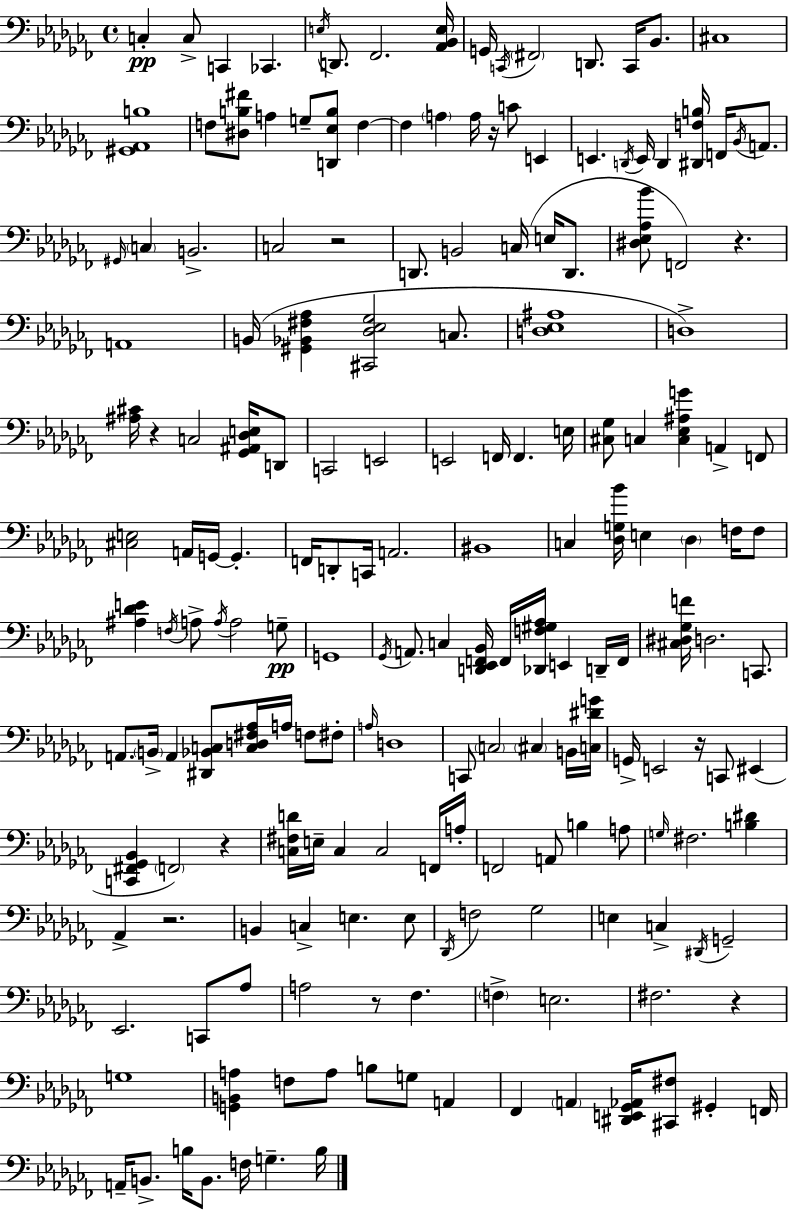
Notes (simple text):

C3/q C3/e C2/q Cb2/q. {E3/s} D2/e. Fb2/h. [Ab2,Bb2,E3]/s G2/s {C2/s} F#2/h D2/e. C2/s Bb2/e. C#3/w [G#2,Ab2,B3]/w F3/e [D#3,B3,F#4]/e A3/q G3/e [D2,Eb3,B3]/e F3/q F3/q A3/q A3/s R/s C4/e E2/q E2/q. {D2/s} E2/s D2/q [D#2,F3,B3]/s F2/s {Bb2/s} A2/e. {G#2/s} C3/q B2/h. C3/h R/h D2/e. B2/h C3/s E3/s D2/e. [D#3,Eb3,Ab3,Bb4]/e F2/h R/q. A2/w B2/s [G#2,Bb2,F#3,Ab3]/q [C#2,Db3,Eb3,Gb3]/h C3/e. [D3,Eb3,A#3]/w D3/w [A#3,C#4]/s R/q C3/h [Gb2,A#2,Db3,E3]/s D2/e C2/h E2/h E2/h F2/s F2/q. E3/s [C#3,Gb3]/e C3/q [C3,Eb3,A#3,G4]/q A2/q F2/e [C#3,E3]/h A2/s G2/s G2/q. F2/s D2/e C2/s A2/h. B#2/w C3/q [Db3,G3,Bb4]/s E3/q Db3/q F3/s F3/e [A#3,Db4,E4]/q {F3/s} A3/e {A3/s} A3/h G3/e G2/w {Gb2/s} A2/e. C3/q [D2,Eb2,F2,Bb2]/s F2/s [Db2,F3,G#3,Ab3]/s E2/q D2/s F2/s [C#3,D#3,Gb3,F4]/s D3/h. C2/e. A2/e. B2/s A2/q [D#2,Bb2,C3]/e [C3,D3,F#3,Ab3]/s A3/s F3/e F#3/e {A3/s} D3/w C2/e C3/h C#3/q B2/s [C3,D#4,G4]/s G2/s E2/h R/s C2/e E#2/q [C2,F#2,Gb2,Bb2]/q F2/h R/q [C3,F#3,D4]/s E3/s C3/q C3/h F2/s A3/s F2/h A2/e B3/q A3/e {G3/s} F#3/h. [B3,D#4]/q Ab2/q R/h. B2/q C3/q E3/q. E3/e {Db2/s} F3/h Gb3/h E3/q C3/q {D#2/s} G2/h Eb2/h. C2/e Ab3/e A3/h R/e Fb3/q. F3/q E3/h. F#3/h. R/q G3/w [G2,B2,A3]/q F3/e A3/e B3/e G3/e A2/q Fb2/q A2/q [D#2,E2,Gb2,Ab2]/s [C#2,F#3]/e G#2/q F2/s A2/s B2/e. B3/s B2/e. F3/s G3/q. B3/s